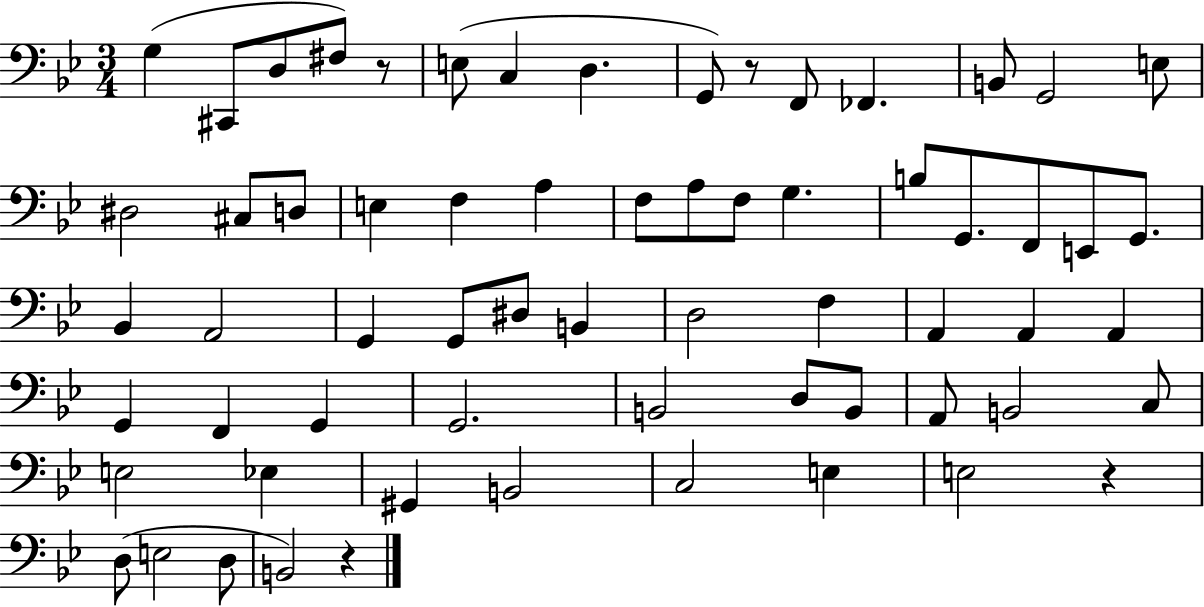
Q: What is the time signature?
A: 3/4